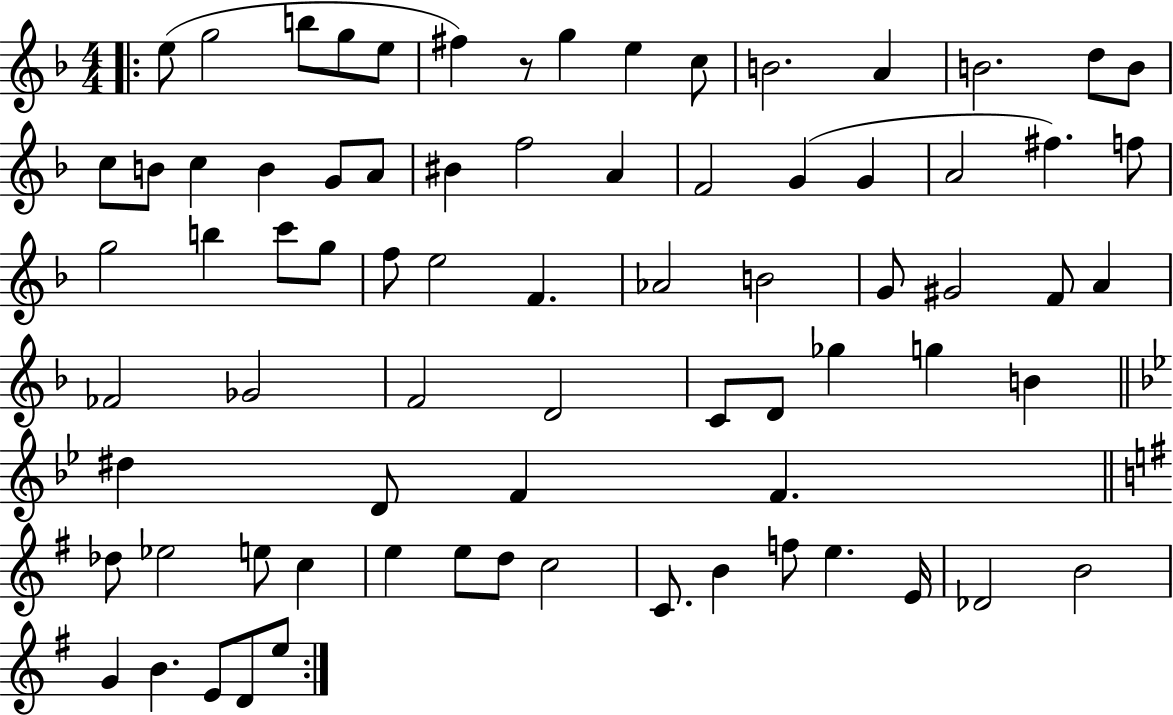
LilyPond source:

{
  \clef treble
  \numericTimeSignature
  \time 4/4
  \key f \major
  \repeat volta 2 { \bar ".|:" e''8( g''2 b''8 g''8 e''8 | fis''4) r8 g''4 e''4 c''8 | b'2. a'4 | b'2. d''8 b'8 | \break c''8 b'8 c''4 b'4 g'8 a'8 | bis'4 f''2 a'4 | f'2 g'4( g'4 | a'2 fis''4.) f''8 | \break g''2 b''4 c'''8 g''8 | f''8 e''2 f'4. | aes'2 b'2 | g'8 gis'2 f'8 a'4 | \break fes'2 ges'2 | f'2 d'2 | c'8 d'8 ges''4 g''4 b'4 | \bar "||" \break \key g \minor dis''4 d'8 f'4 f'4. | \bar "||" \break \key e \minor des''8 ees''2 e''8 c''4 | e''4 e''8 d''8 c''2 | c'8. b'4 f''8 e''4. e'16 | des'2 b'2 | \break g'4 b'4. e'8 d'8 e''8 | }
}